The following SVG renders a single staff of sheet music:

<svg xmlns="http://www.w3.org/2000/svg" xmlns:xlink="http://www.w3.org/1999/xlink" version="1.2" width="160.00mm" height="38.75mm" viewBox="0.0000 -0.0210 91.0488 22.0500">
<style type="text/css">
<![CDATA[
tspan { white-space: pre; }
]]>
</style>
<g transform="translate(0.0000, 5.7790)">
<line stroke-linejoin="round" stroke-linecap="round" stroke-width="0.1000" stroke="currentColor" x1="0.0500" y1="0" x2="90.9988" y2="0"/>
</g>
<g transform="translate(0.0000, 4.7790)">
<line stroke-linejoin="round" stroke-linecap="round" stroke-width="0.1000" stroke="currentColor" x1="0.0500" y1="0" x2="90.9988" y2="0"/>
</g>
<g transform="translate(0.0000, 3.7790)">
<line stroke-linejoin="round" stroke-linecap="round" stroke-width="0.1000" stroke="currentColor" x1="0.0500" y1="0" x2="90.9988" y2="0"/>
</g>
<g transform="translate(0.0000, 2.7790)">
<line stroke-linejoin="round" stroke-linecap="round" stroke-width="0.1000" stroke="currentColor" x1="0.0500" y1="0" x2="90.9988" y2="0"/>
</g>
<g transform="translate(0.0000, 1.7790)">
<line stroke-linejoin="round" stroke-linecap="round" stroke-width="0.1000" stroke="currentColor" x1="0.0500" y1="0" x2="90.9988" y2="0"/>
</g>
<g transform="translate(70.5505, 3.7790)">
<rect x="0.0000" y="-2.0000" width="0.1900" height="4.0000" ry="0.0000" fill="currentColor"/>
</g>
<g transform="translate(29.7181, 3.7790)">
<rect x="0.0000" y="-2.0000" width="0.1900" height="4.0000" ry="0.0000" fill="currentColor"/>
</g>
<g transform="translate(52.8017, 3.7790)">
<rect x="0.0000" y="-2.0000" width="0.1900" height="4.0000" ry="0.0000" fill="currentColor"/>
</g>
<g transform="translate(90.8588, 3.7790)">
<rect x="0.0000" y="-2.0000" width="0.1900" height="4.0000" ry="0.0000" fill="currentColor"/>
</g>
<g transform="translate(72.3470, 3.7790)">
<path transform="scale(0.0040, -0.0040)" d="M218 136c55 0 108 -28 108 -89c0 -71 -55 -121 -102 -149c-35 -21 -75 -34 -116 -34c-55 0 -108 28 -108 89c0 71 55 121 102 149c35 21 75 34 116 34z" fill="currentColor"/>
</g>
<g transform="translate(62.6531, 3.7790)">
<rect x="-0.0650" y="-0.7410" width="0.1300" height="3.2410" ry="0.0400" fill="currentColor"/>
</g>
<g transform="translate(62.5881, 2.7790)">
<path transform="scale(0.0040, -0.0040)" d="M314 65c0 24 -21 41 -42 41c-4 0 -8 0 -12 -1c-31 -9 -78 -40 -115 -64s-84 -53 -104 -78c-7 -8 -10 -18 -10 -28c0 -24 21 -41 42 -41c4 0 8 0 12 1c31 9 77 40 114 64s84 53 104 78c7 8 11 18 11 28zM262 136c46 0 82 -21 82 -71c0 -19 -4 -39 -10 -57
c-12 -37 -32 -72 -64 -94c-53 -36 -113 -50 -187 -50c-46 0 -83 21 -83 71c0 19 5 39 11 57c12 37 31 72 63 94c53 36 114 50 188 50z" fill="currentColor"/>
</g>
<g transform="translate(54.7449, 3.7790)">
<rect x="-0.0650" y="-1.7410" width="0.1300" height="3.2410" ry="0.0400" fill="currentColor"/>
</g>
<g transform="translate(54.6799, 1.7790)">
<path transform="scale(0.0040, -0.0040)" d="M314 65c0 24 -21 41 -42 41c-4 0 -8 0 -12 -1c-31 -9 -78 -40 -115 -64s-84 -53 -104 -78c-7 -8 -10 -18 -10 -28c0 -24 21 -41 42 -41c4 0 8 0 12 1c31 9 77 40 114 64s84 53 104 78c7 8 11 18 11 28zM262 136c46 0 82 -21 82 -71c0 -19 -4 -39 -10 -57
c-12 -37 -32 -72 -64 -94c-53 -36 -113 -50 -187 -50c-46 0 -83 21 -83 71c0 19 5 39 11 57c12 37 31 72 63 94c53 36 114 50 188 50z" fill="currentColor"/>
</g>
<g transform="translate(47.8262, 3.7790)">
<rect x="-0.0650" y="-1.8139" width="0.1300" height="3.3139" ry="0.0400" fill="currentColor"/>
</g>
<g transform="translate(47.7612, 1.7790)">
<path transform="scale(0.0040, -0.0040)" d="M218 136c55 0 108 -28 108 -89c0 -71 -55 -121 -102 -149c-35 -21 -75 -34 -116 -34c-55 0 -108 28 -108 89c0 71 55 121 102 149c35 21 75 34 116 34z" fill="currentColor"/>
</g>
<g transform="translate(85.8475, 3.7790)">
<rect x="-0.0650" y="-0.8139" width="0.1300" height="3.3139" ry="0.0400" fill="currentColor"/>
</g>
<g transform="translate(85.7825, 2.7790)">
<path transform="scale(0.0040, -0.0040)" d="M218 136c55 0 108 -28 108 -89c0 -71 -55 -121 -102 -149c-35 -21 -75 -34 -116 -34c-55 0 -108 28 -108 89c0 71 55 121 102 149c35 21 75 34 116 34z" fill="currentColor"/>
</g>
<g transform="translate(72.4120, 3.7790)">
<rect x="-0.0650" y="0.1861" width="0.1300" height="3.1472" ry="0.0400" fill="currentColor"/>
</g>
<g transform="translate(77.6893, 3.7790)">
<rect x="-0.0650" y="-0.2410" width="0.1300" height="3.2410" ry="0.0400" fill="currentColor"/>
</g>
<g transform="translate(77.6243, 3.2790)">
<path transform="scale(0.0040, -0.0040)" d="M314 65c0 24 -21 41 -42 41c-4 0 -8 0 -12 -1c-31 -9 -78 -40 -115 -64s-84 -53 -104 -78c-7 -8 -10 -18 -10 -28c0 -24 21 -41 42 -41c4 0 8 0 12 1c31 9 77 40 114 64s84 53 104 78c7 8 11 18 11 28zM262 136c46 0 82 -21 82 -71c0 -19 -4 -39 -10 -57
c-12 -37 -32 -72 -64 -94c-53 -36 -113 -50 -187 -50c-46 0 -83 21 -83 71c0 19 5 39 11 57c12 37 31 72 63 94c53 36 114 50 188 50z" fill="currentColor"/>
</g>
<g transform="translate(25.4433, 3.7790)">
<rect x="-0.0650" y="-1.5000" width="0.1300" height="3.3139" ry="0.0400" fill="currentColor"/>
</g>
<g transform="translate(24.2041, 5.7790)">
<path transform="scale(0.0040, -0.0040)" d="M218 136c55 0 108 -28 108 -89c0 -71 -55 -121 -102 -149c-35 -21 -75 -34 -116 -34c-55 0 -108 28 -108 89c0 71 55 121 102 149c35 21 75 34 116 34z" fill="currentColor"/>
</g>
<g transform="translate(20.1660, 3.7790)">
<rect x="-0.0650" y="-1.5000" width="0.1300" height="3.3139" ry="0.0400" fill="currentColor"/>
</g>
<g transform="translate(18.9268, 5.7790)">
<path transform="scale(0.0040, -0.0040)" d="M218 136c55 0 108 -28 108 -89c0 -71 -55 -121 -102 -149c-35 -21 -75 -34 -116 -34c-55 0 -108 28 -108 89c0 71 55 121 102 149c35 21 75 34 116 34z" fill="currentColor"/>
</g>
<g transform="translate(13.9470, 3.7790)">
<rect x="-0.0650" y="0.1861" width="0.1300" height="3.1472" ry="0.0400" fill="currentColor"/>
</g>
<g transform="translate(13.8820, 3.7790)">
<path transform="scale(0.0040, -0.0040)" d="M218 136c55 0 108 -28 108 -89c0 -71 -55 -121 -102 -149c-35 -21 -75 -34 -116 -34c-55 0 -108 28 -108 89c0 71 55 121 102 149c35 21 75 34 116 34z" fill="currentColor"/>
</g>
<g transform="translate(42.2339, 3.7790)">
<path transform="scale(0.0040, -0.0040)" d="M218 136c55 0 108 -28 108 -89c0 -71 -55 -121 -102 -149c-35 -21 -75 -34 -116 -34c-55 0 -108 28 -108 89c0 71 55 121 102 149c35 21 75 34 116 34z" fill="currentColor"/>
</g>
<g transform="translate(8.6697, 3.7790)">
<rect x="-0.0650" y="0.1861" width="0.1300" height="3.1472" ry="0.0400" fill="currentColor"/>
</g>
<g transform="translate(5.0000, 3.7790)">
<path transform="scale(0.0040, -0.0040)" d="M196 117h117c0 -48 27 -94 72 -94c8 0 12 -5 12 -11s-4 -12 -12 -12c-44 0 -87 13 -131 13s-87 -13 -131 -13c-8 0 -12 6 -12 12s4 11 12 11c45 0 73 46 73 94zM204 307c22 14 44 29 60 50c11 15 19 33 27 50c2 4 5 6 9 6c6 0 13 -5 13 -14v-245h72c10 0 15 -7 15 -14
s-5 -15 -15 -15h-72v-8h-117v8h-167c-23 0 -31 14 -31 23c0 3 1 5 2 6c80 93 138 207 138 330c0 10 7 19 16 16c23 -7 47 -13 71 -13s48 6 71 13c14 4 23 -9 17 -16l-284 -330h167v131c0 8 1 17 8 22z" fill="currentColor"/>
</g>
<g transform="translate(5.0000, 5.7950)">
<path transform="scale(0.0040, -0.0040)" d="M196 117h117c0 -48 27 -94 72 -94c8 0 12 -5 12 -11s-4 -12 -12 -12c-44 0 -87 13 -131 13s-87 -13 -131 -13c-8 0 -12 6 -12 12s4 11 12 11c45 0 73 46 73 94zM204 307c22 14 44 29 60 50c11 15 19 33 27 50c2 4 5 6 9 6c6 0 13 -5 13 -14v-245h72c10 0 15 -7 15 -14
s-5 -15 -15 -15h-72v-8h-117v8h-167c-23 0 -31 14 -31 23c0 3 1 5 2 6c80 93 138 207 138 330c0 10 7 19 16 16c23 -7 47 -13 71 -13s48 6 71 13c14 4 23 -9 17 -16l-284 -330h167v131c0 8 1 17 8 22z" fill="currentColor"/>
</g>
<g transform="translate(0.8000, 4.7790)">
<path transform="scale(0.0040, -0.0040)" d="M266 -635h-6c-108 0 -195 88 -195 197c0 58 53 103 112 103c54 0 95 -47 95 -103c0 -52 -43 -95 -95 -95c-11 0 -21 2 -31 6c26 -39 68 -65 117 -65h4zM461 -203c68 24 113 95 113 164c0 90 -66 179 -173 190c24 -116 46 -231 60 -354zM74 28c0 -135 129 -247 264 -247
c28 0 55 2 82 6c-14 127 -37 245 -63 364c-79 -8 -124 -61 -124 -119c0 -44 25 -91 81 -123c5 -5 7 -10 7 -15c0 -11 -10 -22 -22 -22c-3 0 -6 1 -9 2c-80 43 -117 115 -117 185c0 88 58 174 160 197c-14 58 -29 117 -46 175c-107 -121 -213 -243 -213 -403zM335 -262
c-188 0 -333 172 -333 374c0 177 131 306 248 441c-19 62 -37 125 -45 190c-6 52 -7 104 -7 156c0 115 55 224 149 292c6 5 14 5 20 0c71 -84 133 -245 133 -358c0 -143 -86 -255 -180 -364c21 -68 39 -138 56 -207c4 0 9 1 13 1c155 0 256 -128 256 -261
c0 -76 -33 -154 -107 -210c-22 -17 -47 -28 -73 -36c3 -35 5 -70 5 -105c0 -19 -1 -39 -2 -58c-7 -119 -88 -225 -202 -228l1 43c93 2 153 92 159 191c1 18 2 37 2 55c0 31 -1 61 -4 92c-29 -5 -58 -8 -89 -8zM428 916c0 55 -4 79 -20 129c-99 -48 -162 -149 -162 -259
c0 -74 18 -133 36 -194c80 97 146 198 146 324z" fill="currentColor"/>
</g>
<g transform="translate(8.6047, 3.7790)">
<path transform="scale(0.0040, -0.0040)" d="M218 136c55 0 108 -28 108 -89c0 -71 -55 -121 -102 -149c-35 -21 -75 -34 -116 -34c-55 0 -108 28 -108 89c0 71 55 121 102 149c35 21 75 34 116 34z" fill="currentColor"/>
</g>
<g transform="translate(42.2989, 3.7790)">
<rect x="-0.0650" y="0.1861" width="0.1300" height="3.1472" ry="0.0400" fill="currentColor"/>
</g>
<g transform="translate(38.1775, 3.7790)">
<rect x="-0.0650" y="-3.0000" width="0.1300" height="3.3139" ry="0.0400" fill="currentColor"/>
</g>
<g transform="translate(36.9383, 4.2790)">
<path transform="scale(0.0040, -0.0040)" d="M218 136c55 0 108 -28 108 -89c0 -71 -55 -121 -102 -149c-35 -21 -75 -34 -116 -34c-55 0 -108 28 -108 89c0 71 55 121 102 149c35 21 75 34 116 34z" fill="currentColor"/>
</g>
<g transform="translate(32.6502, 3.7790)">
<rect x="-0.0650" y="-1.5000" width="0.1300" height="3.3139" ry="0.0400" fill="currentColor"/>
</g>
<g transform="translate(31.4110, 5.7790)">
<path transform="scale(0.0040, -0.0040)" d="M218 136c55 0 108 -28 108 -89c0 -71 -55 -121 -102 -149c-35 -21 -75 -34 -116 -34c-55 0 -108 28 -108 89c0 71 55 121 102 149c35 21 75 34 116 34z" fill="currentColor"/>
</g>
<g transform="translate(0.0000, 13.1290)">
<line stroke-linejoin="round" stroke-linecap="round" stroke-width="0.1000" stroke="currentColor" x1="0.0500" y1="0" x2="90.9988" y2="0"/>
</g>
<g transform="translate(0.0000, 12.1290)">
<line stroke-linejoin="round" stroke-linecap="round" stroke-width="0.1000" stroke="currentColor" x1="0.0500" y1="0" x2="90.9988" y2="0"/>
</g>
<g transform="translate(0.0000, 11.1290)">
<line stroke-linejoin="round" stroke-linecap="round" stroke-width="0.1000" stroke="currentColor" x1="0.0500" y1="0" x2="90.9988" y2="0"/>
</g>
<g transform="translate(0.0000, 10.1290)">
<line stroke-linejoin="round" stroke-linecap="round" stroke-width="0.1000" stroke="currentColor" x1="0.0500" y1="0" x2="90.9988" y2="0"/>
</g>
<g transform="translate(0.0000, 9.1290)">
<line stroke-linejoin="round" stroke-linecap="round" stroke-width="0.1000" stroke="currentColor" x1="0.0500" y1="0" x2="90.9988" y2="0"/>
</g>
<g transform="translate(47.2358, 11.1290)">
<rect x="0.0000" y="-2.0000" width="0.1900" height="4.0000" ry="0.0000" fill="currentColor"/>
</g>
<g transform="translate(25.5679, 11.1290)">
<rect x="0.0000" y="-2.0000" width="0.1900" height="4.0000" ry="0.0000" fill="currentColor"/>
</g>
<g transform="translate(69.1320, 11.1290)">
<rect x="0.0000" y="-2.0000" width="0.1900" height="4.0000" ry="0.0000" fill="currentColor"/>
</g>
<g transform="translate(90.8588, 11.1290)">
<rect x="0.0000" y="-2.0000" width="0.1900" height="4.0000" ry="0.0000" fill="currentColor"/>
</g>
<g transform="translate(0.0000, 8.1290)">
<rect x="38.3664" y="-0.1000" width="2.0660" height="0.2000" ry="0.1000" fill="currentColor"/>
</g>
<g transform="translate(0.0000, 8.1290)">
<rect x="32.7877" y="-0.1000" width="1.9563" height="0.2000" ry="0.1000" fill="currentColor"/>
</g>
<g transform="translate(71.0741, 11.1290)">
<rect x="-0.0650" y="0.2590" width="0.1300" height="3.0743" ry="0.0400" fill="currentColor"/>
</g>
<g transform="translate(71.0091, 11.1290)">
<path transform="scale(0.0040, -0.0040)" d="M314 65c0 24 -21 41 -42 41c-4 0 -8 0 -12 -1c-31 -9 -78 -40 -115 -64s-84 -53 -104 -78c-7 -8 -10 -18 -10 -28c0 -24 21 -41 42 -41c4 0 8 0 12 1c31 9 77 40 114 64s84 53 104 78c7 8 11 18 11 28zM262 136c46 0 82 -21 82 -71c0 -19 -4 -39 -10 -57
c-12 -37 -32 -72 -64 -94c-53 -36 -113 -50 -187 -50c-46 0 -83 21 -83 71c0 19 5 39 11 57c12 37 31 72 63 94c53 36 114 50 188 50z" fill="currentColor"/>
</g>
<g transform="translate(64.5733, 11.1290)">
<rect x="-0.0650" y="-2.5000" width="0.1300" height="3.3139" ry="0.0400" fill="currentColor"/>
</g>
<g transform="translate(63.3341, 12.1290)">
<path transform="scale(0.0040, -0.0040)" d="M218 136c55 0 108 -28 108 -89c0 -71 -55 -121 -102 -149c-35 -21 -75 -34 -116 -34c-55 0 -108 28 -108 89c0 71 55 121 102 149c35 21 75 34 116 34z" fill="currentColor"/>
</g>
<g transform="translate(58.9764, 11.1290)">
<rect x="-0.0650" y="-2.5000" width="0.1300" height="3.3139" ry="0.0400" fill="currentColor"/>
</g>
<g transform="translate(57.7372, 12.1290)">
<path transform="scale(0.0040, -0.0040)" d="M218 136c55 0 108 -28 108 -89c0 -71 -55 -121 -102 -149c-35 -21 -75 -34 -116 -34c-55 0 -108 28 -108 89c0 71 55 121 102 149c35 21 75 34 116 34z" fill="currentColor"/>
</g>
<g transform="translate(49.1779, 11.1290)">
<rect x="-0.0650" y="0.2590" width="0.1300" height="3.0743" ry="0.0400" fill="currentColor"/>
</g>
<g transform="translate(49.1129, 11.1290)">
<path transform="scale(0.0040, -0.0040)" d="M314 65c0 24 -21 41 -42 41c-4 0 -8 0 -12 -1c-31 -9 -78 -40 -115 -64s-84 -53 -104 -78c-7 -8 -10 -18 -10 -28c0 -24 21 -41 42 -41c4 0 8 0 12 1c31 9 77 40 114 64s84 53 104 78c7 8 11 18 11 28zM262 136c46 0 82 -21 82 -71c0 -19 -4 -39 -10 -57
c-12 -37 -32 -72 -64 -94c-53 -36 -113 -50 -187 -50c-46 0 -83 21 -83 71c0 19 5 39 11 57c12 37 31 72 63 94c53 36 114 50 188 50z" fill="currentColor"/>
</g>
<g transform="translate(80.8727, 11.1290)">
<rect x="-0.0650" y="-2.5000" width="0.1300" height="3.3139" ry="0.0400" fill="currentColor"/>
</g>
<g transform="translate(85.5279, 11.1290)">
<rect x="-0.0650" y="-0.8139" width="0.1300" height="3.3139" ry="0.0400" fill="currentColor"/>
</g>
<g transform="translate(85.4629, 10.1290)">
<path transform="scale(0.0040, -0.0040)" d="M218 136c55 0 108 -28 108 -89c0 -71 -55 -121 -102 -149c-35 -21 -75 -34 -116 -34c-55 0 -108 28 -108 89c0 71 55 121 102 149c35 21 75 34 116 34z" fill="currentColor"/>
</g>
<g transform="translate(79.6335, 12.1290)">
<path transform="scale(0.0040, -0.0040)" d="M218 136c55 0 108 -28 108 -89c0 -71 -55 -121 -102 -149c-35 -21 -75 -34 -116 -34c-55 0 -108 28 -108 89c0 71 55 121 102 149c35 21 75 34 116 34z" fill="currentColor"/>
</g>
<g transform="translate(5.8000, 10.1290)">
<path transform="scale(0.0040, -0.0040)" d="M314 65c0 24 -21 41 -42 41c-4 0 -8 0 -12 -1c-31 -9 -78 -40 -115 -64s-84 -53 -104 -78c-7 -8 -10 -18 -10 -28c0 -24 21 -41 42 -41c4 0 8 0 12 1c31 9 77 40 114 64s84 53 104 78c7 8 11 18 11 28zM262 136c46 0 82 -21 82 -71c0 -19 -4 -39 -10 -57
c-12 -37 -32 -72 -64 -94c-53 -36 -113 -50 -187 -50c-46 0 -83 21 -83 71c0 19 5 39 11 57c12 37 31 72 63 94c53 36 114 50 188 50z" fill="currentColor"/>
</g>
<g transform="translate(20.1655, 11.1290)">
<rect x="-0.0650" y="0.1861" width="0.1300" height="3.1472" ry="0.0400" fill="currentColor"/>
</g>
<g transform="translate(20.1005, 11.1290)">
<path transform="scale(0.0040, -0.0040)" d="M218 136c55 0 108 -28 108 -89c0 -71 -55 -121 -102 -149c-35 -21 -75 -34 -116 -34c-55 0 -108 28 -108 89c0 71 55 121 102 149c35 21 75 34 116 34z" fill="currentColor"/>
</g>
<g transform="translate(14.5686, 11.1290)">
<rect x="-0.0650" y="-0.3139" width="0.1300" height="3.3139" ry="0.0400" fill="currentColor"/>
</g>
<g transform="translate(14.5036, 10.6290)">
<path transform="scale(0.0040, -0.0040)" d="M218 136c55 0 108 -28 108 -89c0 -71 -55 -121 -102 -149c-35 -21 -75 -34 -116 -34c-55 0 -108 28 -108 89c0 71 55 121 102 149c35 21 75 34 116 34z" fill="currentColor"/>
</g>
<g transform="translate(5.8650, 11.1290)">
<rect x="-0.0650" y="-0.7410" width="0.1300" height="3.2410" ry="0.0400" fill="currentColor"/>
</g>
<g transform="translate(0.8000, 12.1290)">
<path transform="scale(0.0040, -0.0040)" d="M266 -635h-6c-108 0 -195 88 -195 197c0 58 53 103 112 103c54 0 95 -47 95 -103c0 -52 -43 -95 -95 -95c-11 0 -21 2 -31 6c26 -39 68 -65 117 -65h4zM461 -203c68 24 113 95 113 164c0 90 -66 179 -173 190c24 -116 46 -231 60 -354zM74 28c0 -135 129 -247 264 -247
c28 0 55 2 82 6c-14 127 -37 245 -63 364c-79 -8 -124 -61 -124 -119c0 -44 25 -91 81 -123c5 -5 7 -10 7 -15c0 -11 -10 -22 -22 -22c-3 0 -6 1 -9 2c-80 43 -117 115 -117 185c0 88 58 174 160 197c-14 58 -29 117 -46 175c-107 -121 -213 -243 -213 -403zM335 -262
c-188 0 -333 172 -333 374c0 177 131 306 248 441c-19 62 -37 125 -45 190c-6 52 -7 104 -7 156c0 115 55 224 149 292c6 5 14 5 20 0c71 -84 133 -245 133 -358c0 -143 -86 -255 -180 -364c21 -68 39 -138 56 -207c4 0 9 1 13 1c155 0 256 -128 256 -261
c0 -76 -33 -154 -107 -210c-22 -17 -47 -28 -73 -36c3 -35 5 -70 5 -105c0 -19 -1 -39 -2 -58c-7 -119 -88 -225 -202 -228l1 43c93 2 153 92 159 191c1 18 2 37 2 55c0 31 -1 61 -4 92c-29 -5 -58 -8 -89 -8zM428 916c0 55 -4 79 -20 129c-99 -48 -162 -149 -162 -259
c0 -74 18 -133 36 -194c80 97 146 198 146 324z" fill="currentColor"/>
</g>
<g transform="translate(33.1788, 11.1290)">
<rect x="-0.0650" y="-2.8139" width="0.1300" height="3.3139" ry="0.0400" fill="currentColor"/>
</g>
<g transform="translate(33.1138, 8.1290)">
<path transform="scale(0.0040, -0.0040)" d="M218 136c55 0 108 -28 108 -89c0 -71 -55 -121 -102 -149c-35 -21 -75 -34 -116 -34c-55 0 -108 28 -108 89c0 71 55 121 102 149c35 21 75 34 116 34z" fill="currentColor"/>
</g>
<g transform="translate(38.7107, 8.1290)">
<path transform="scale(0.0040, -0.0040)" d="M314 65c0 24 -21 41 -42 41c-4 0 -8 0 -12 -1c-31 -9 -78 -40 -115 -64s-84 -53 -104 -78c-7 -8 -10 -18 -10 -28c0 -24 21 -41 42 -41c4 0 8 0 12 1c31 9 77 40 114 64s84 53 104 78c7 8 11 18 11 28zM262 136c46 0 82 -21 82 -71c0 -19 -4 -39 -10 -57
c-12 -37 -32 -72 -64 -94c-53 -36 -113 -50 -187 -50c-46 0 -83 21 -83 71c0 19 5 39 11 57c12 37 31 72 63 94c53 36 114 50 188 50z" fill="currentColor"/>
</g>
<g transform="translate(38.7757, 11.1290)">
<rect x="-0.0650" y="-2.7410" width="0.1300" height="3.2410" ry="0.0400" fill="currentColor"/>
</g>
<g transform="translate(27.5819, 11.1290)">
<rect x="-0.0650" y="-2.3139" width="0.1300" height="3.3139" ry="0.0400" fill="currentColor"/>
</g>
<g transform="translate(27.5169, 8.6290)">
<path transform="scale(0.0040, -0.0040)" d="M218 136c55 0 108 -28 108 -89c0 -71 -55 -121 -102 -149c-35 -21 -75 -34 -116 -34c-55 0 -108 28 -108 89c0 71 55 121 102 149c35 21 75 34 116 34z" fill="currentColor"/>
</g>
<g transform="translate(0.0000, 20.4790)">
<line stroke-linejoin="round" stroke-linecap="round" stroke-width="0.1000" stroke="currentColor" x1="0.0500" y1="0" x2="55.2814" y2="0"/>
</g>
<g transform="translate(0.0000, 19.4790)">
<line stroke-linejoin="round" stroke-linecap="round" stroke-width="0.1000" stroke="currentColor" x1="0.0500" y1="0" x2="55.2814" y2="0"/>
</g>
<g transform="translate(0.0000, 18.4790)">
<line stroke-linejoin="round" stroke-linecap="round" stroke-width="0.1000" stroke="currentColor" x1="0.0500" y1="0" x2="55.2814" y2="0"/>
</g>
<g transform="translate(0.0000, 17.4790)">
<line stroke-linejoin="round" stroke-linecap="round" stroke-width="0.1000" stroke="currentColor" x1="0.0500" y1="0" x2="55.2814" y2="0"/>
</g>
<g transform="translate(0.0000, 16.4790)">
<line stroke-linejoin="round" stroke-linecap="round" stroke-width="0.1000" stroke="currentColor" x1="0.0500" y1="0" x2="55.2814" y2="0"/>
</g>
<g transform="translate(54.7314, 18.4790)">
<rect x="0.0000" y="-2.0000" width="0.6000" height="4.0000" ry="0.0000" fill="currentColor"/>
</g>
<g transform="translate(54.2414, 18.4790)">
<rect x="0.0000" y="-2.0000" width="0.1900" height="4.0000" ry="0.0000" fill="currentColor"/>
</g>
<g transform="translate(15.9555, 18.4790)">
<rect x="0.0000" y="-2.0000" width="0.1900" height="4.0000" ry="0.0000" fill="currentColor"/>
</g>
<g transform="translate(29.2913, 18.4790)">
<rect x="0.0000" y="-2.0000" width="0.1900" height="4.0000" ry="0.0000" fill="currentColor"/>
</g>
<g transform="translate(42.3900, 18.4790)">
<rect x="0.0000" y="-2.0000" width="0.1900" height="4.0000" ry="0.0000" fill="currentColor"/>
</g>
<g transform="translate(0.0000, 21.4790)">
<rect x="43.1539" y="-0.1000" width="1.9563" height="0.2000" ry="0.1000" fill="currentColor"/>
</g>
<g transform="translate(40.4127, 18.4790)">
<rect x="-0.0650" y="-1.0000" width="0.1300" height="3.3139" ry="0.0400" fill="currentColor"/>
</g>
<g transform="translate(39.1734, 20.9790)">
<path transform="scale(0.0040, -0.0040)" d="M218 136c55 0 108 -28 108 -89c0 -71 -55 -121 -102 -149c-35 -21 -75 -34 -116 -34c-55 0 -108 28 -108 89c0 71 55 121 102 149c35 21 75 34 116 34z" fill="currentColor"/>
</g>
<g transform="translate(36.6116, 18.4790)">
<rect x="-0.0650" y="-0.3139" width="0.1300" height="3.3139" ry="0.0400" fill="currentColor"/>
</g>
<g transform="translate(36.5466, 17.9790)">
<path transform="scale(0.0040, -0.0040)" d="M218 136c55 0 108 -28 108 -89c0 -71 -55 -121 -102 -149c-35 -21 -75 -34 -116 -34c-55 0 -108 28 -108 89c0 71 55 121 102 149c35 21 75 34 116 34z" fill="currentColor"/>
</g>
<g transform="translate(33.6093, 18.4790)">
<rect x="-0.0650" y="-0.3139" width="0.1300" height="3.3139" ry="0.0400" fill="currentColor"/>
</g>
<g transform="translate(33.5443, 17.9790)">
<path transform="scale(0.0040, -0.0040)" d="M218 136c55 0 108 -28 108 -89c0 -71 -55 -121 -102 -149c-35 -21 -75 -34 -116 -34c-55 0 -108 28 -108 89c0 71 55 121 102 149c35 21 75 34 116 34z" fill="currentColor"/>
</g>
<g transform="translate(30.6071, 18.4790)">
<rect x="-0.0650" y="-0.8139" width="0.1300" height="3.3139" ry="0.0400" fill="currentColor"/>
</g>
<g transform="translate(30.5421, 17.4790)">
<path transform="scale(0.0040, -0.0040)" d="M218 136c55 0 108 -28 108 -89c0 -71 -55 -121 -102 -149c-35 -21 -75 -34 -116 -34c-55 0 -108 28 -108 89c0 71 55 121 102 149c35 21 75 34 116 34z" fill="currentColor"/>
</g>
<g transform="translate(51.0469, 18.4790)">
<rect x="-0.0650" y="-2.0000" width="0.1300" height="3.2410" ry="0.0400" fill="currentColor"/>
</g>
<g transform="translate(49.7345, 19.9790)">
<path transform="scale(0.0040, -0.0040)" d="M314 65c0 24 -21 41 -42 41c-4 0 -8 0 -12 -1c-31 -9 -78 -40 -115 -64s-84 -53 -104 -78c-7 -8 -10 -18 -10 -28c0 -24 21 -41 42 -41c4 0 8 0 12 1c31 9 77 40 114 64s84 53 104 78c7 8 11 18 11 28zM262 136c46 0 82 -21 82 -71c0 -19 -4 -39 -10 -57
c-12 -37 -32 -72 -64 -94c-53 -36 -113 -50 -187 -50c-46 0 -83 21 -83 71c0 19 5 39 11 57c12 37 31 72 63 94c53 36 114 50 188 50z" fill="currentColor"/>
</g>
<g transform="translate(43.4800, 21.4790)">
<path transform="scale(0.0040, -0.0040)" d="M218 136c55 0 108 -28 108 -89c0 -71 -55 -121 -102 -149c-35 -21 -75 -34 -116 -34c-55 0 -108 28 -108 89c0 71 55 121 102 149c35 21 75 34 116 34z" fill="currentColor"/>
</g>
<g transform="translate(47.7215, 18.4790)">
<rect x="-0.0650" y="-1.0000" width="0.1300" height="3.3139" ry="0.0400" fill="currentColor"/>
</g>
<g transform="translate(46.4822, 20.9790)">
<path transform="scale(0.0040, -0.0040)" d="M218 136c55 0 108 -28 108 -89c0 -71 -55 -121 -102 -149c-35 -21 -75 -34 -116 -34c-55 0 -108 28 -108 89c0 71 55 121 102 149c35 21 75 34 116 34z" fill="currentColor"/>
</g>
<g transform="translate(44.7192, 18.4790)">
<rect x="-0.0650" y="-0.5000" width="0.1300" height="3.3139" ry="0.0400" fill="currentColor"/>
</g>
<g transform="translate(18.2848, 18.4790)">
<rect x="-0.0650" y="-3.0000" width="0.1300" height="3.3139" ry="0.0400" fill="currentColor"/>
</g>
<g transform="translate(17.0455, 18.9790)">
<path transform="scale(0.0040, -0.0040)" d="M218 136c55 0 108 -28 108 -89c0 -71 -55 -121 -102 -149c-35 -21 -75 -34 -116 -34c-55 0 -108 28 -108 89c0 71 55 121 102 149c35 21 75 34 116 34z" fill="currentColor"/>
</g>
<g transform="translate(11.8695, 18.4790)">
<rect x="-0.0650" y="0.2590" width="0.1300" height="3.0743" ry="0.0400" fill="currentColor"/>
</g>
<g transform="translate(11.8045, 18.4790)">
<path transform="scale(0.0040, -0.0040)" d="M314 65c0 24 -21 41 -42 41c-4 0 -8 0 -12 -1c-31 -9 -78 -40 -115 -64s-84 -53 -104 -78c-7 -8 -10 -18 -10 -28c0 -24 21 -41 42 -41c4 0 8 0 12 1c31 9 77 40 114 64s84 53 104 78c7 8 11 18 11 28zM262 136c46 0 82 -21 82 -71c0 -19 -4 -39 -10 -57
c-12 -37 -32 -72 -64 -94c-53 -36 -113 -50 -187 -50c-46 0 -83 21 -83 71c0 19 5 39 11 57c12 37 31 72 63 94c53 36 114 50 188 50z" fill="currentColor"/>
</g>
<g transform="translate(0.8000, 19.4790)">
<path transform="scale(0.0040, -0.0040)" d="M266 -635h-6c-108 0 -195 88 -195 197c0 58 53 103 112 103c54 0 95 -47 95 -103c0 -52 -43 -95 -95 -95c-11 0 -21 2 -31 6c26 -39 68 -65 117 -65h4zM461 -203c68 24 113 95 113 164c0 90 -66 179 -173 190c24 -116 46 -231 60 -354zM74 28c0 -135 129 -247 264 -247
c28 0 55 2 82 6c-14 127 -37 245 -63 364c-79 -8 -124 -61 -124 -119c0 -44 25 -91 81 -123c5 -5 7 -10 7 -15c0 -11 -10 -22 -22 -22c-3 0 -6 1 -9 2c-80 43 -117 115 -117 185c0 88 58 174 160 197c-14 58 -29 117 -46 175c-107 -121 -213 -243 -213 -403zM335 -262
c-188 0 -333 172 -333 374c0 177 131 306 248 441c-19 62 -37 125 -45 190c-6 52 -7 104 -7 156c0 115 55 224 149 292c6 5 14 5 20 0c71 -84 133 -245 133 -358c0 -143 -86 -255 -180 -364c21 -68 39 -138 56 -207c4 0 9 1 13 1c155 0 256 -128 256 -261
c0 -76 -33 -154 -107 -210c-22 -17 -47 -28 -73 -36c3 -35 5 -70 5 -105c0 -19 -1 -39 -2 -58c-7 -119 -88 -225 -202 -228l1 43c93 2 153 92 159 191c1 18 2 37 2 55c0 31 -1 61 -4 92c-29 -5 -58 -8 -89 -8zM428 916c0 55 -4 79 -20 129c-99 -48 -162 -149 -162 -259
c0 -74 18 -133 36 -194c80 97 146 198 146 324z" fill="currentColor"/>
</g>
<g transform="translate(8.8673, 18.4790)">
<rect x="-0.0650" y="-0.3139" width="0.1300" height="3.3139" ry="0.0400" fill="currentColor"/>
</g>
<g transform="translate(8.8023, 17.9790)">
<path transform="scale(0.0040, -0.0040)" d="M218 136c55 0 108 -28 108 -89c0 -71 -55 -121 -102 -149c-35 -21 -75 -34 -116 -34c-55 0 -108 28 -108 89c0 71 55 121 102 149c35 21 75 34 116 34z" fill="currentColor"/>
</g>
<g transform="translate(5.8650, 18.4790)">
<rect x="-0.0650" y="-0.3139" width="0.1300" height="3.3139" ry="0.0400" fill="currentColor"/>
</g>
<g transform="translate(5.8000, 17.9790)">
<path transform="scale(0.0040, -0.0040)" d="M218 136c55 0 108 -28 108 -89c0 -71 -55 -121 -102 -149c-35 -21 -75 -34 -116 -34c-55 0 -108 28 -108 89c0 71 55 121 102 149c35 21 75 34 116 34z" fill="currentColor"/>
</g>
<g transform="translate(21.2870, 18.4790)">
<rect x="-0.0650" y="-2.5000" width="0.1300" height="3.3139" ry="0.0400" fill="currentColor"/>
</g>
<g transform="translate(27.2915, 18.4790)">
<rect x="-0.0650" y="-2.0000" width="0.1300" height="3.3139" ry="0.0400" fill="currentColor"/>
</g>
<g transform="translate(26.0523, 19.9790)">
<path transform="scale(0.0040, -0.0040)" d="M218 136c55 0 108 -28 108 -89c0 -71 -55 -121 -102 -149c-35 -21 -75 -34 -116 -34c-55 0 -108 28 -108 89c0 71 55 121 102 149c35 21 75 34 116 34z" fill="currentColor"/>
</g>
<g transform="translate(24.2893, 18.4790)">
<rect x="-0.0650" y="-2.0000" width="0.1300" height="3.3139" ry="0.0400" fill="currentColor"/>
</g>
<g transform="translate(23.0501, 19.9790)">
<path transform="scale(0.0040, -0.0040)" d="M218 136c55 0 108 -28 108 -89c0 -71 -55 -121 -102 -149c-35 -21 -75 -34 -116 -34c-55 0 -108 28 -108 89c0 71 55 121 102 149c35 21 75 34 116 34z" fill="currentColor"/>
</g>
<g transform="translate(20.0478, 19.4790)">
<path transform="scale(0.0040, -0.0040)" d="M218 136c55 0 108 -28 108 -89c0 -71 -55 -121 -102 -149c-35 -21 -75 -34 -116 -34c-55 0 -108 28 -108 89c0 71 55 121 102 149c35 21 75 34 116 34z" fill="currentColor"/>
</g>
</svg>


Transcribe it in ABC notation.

X:1
T:
M:4/4
L:1/8
K:C
B2 B2 E2 E2 | E2 A2 B2 f2 | f4 d4 | B2 c4 d2 |
d4 c2 B2 | g2 a2 a4 | B4 G2 G2 | B4 G2 d2 |
c2 c2 B4 | A2 G2 F2 F2 | d2 c2 c2 D2 | C2 D2 F4 |]